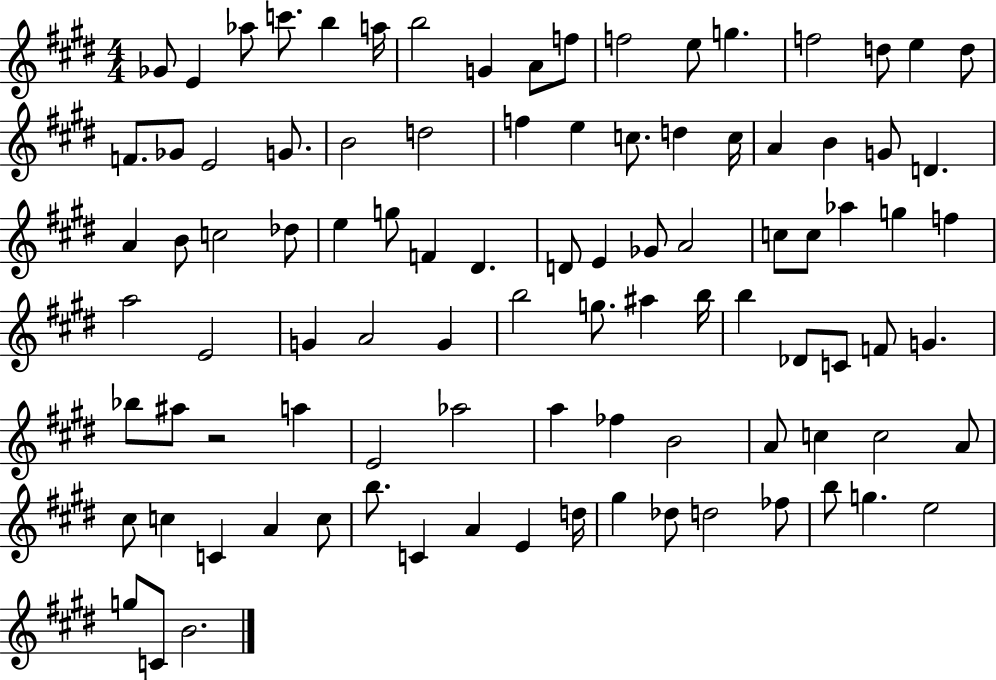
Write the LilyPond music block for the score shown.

{
  \clef treble
  \numericTimeSignature
  \time 4/4
  \key e \major
  ges'8 e'4 aes''8 c'''8. b''4 a''16 | b''2 g'4 a'8 f''8 | f''2 e''8 g''4. | f''2 d''8 e''4 d''8 | \break f'8. ges'8 e'2 g'8. | b'2 d''2 | f''4 e''4 c''8. d''4 c''16 | a'4 b'4 g'8 d'4. | \break a'4 b'8 c''2 des''8 | e''4 g''8 f'4 dis'4. | d'8 e'4 ges'8 a'2 | c''8 c''8 aes''4 g''4 f''4 | \break a''2 e'2 | g'4 a'2 g'4 | b''2 g''8. ais''4 b''16 | b''4 des'8 c'8 f'8 g'4. | \break bes''8 ais''8 r2 a''4 | e'2 aes''2 | a''4 fes''4 b'2 | a'8 c''4 c''2 a'8 | \break cis''8 c''4 c'4 a'4 c''8 | b''8. c'4 a'4 e'4 d''16 | gis''4 des''8 d''2 fes''8 | b''8 g''4. e''2 | \break g''8 c'8 b'2. | \bar "|."
}